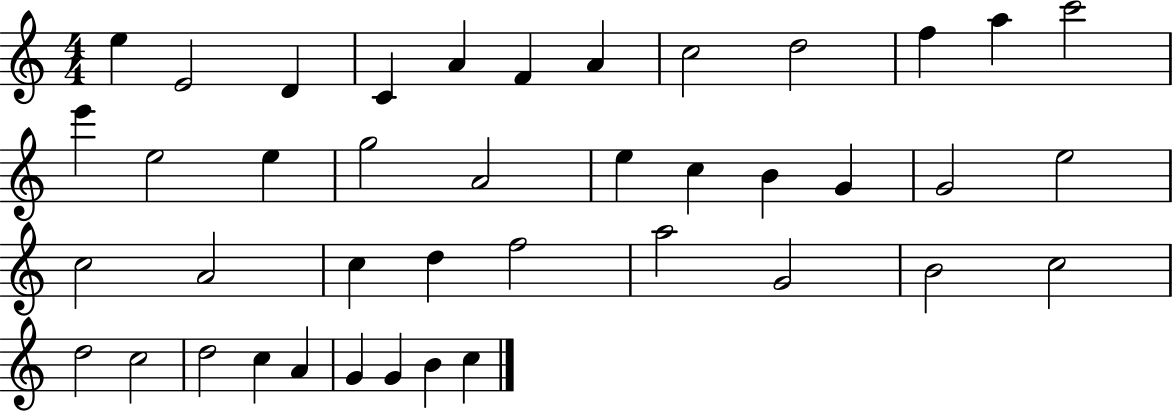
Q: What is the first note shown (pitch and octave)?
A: E5